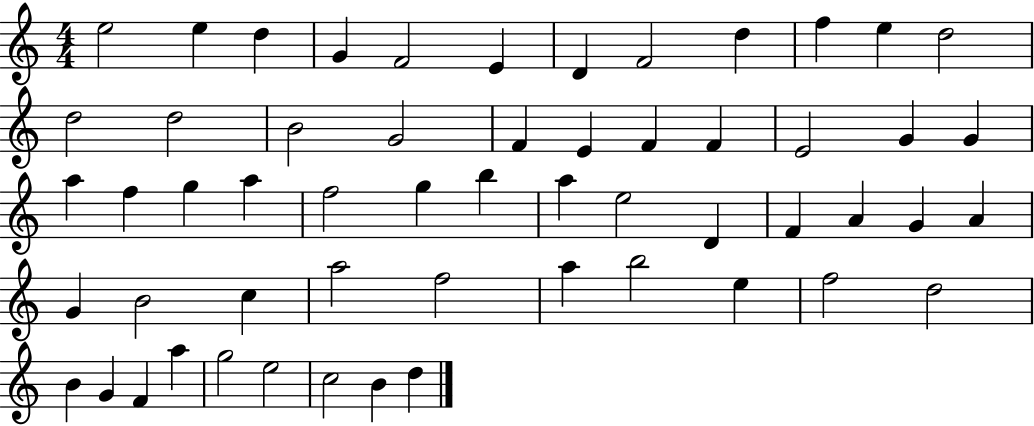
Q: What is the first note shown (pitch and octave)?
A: E5